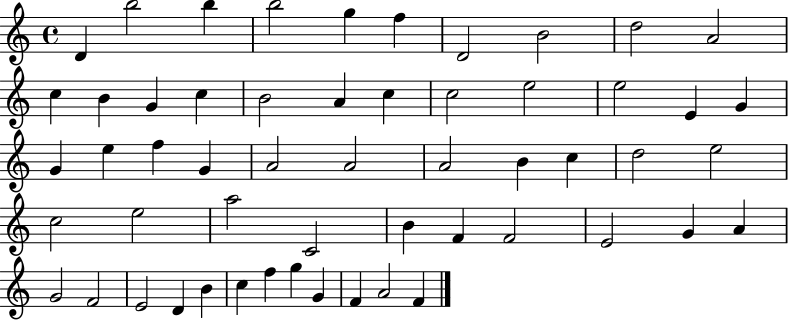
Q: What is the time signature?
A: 4/4